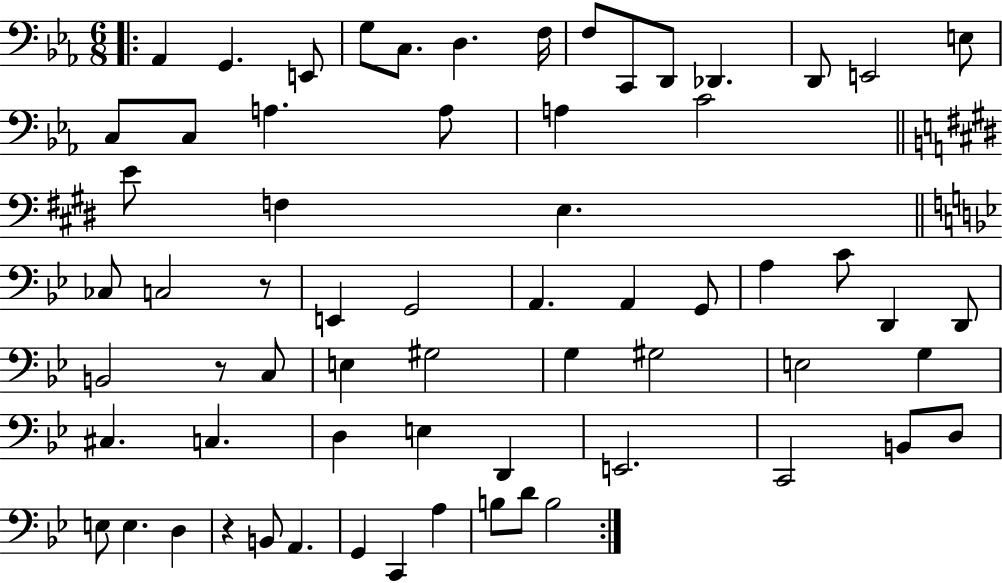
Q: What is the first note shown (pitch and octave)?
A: Ab2